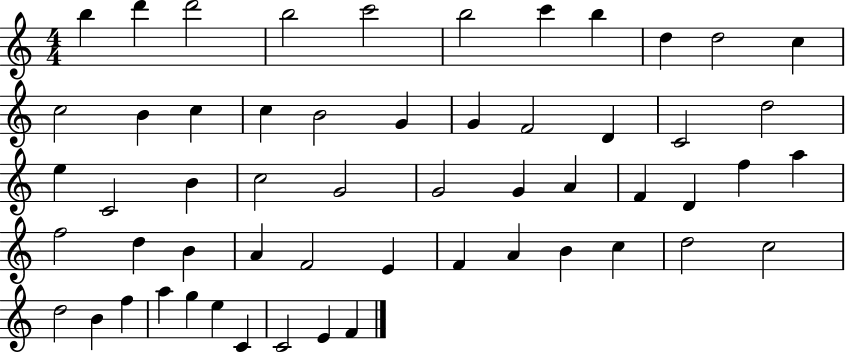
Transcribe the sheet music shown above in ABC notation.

X:1
T:
M:4/4
L:1/8
K:C
b2 d'2 d'4 | b4 c'4 | b4 c'2 b2 | d2 d4 c2 |
c4 B2 c2 | c2 B4 G2 | G2 F4 D2 | C4 d4 |
e2 C4 B2 | c4 G4 | G4 G2 A2 | F2 D2 f2 a2 |
f4 d2 B2 | A2 F4 E2 | F2 A2 B2 c2 | d4 c4 |
d4 B2 f2 | a2 g2 e2 C2 | C4 E2 F2 |]